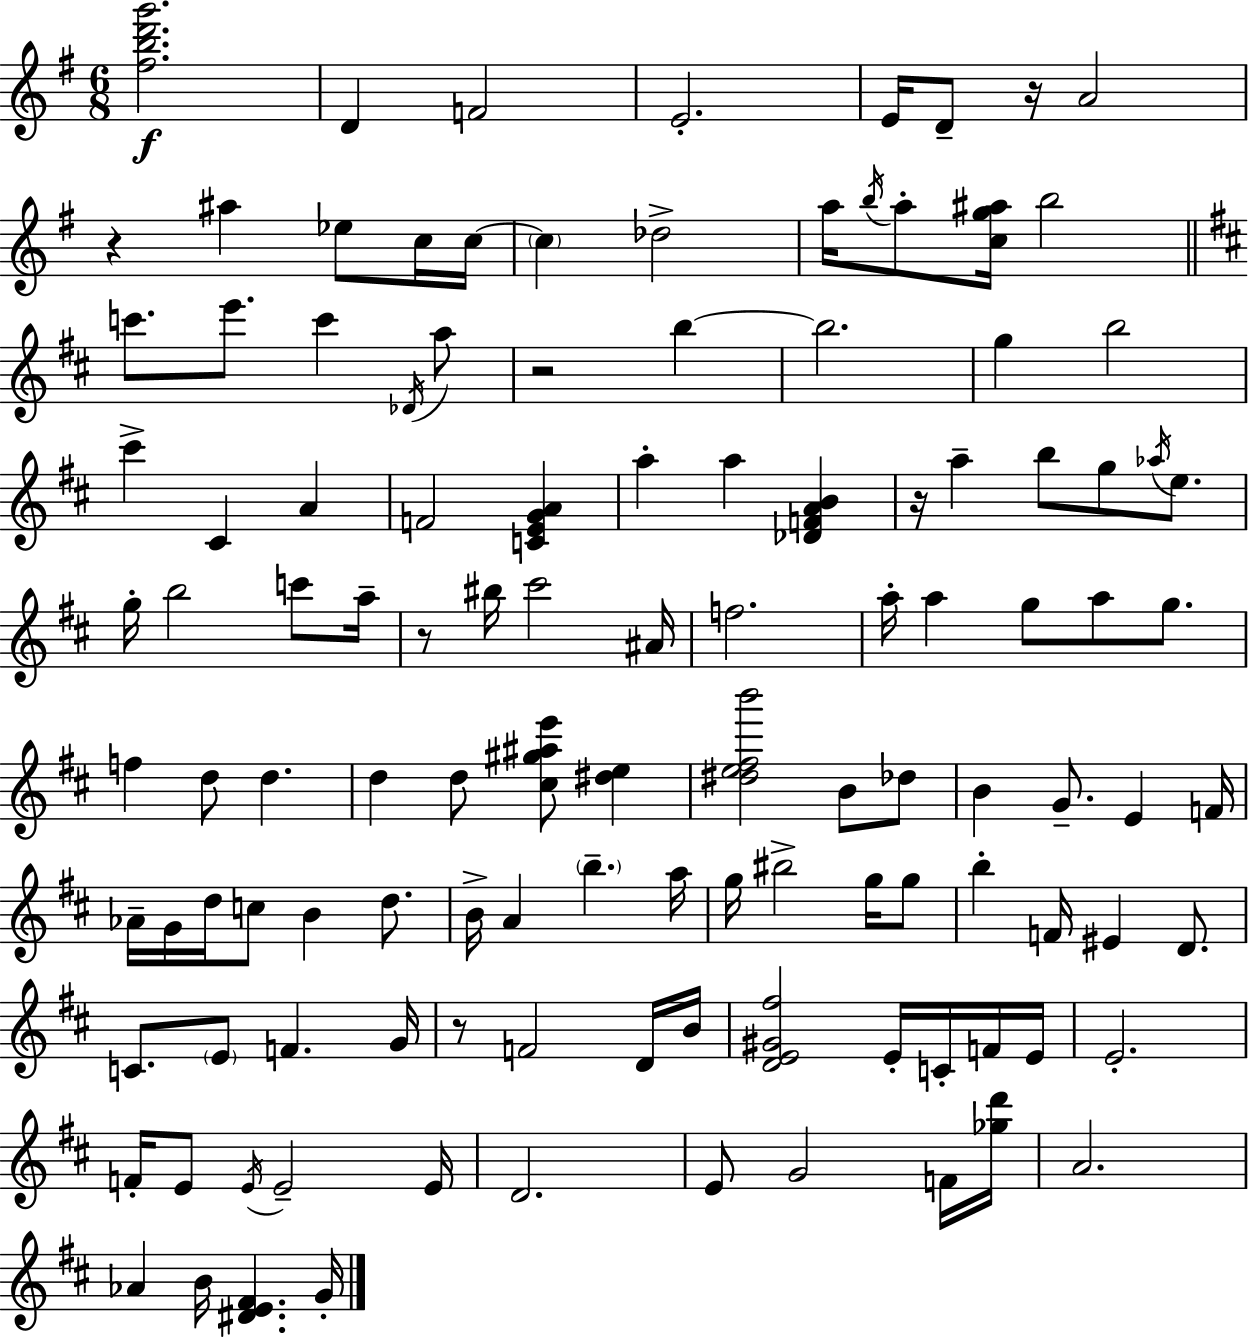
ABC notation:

X:1
T:
M:6/8
L:1/8
K:Em
!f![fbd'g']6 | D2 =F4 | .E6 | E/2 !tenuto!D z/2 A4 |
z2 ^a2 _e c/2 c/2- | c2 !accent!_d4 | a/2 {/b/2} .a [cg^a]/2 b4 ||
K:D
=c'3/2 e'3/2 =c'2 {/_D/2} a | z4 b2- | b6 | g2 b4 |
!accent!c'2 C2 A2 | =F4 [=CEGA]2 | .a2 a2 [_D=FAB]2 | z/2 !tenuto!a2 b g {/_a/2} e3/2 |
.g/2 b4 =c' !tenuto!a/2 | z ^b/2 c'4 ^A/2 | =f6 | .a/2 a2 g a g3/2 |
=f2 d d3 | d2 d [c^g^ae'] [^de]2 | [^defb']4 B _d | B2 !tenuto!G3/2 E2 =F/2 |
!tenuto!_A/2 G/2 d/2 =c B2 d3/2 | !accent!B/2 A2 !tenuto!b3 a/2 | g/2 !accent!^b4 g/2 g | .b2 =F/2 ^E2 D3/2 |
=C3/2 E =F3 G/2 | z =F4 D/2 B/2 | [DE^Gf]4 .E/2 .=C/2 =F/2 E/2 | .E6 |
.=F/2 E {/E/2} !tenuto!E4 E/2 | D6 | E G4 =F/2 [_gd']/2 | A6 |
_A2 B/2 [^DEF]3 .G/2 |]